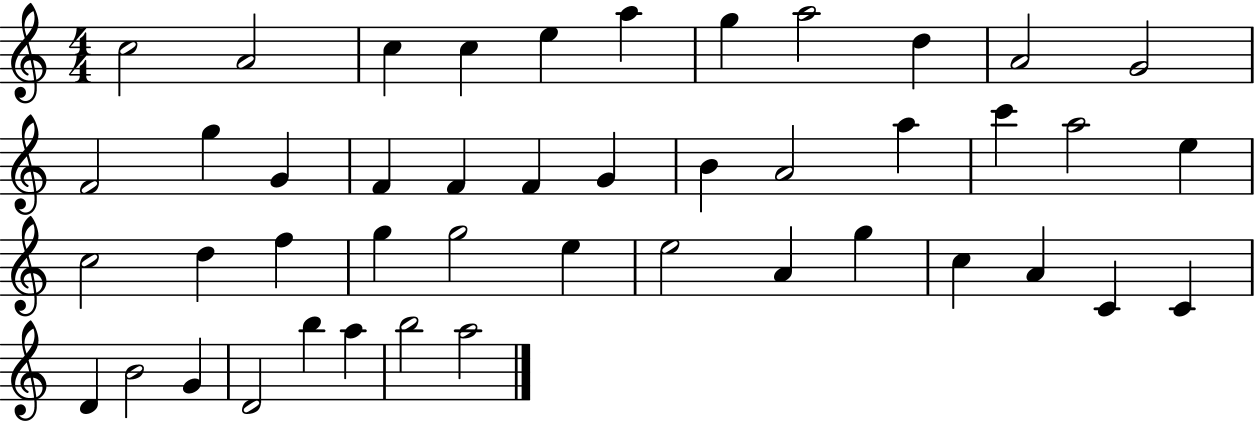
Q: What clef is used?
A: treble